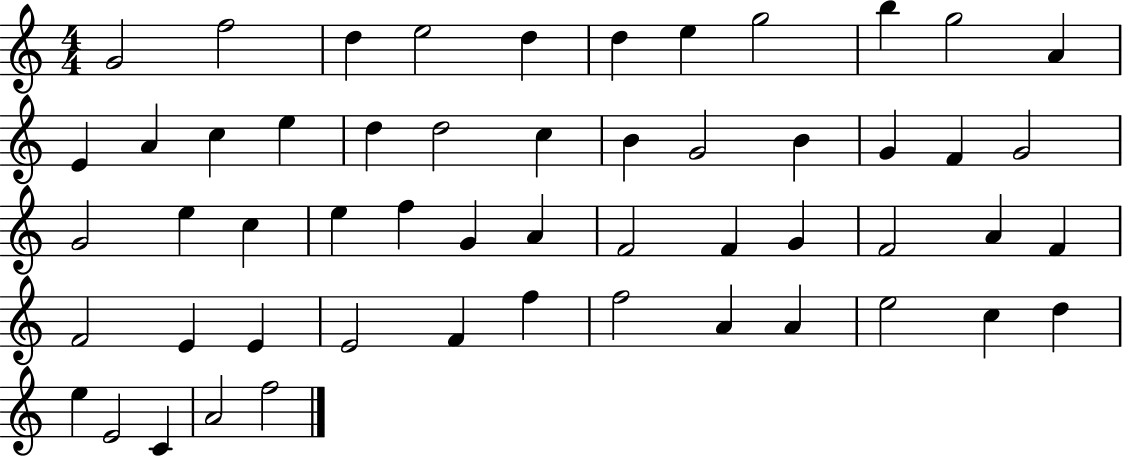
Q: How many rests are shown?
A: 0